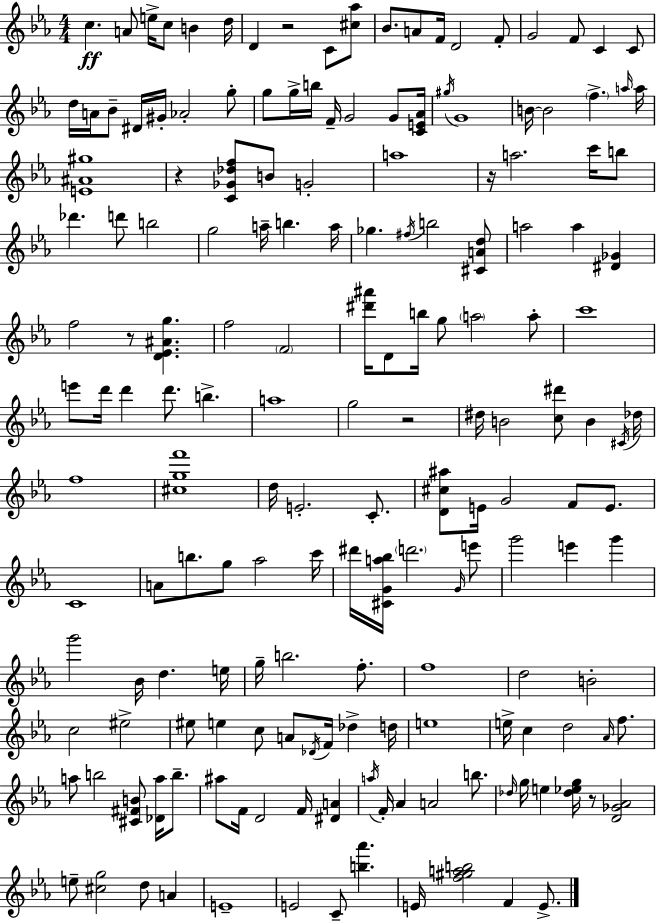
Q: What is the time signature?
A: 4/4